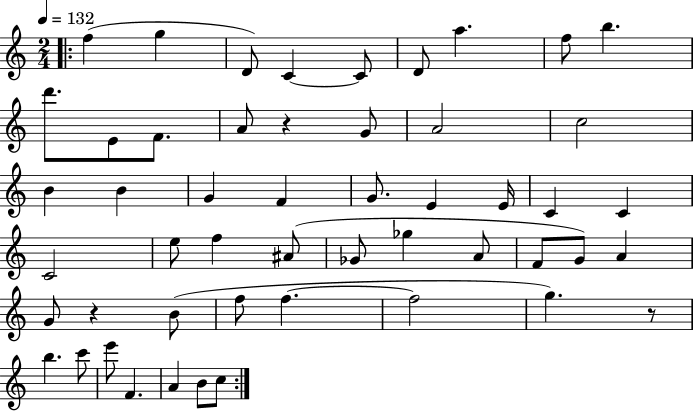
{
  \clef treble
  \numericTimeSignature
  \time 2/4
  \key c \major
  \tempo 4 = 132
  \repeat volta 2 { \bar ".|:" f''4( g''4 | d'8) c'4~ c'8 | d'8 a''4. | f''8 b''4. | \break d'''8. e'8 f'8. | a'8 r4 g'8 | a'2 | c''2 | \break b'4 b'4 | g'4 f'4 | g'8. e'4 e'16 | c'4 c'4 | \break c'2 | e''8 f''4 ais'8( | ges'8 ges''4 a'8 | f'8 g'8) a'4 | \break g'8 r4 b'8( | f''8 f''4.~ | f''2 | g''4.) r8 | \break b''4. c'''8 | e'''8 f'4. | a'4 b'8 c''8 | }
}